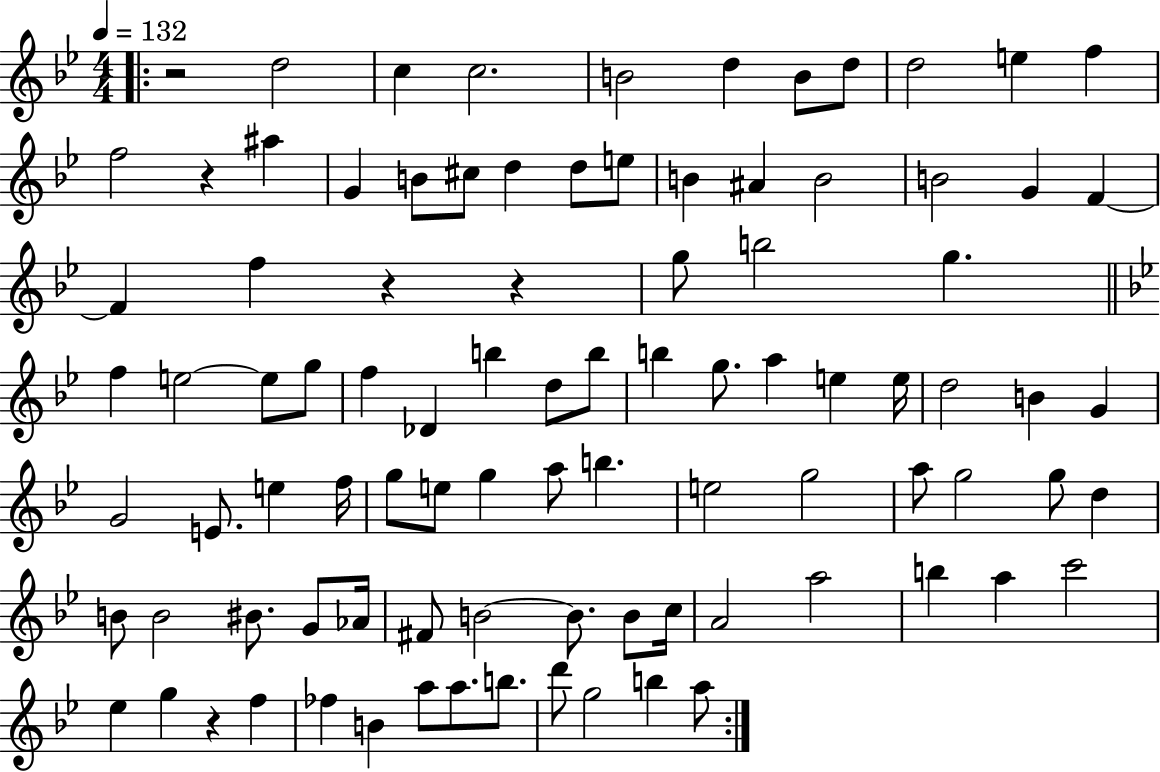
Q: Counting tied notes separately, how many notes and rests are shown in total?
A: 93